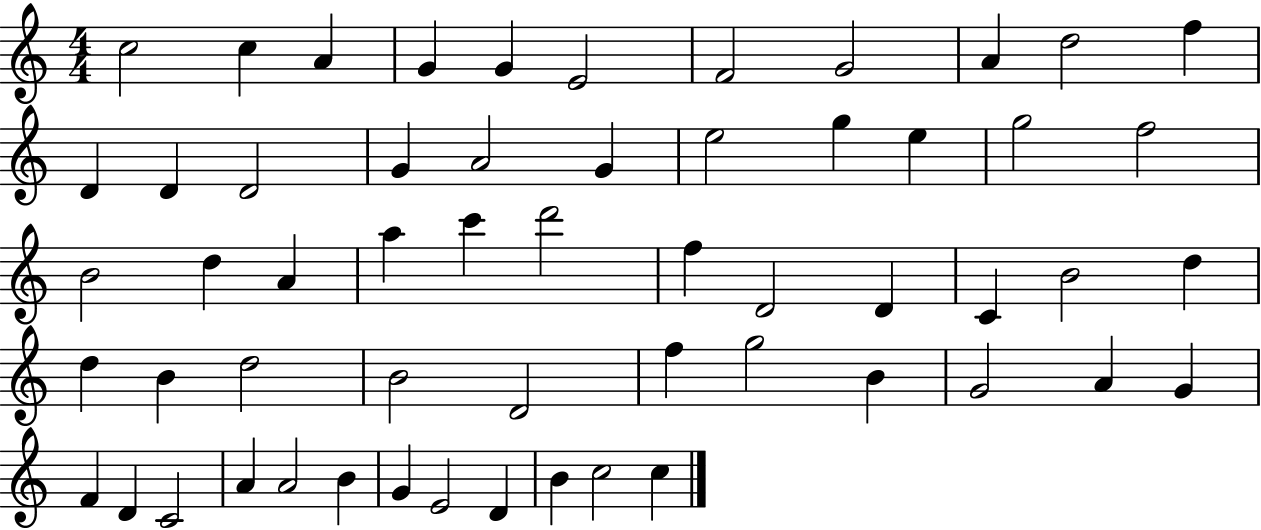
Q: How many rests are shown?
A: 0